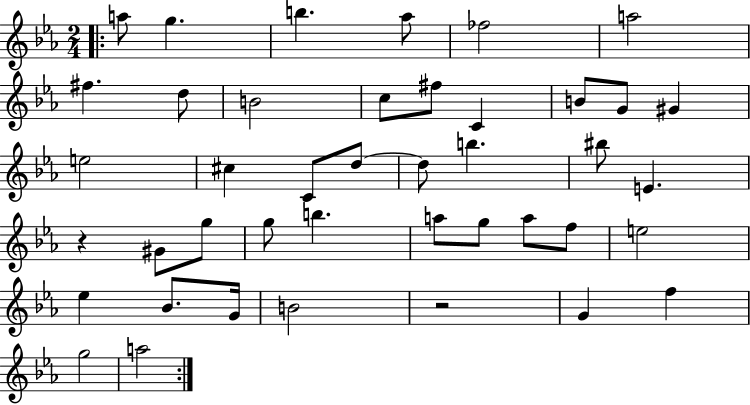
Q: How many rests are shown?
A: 2